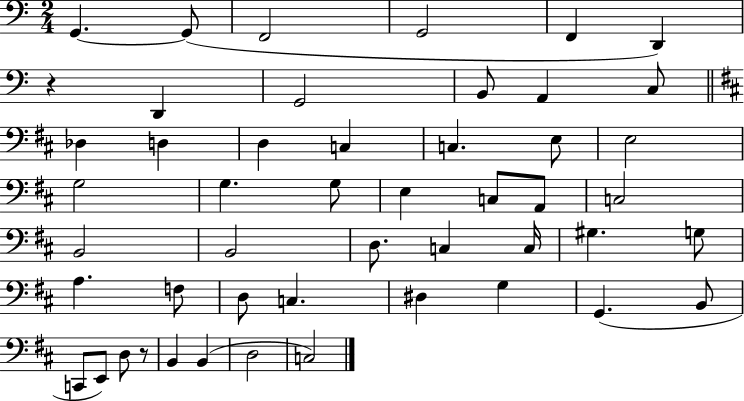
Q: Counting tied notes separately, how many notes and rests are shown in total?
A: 49